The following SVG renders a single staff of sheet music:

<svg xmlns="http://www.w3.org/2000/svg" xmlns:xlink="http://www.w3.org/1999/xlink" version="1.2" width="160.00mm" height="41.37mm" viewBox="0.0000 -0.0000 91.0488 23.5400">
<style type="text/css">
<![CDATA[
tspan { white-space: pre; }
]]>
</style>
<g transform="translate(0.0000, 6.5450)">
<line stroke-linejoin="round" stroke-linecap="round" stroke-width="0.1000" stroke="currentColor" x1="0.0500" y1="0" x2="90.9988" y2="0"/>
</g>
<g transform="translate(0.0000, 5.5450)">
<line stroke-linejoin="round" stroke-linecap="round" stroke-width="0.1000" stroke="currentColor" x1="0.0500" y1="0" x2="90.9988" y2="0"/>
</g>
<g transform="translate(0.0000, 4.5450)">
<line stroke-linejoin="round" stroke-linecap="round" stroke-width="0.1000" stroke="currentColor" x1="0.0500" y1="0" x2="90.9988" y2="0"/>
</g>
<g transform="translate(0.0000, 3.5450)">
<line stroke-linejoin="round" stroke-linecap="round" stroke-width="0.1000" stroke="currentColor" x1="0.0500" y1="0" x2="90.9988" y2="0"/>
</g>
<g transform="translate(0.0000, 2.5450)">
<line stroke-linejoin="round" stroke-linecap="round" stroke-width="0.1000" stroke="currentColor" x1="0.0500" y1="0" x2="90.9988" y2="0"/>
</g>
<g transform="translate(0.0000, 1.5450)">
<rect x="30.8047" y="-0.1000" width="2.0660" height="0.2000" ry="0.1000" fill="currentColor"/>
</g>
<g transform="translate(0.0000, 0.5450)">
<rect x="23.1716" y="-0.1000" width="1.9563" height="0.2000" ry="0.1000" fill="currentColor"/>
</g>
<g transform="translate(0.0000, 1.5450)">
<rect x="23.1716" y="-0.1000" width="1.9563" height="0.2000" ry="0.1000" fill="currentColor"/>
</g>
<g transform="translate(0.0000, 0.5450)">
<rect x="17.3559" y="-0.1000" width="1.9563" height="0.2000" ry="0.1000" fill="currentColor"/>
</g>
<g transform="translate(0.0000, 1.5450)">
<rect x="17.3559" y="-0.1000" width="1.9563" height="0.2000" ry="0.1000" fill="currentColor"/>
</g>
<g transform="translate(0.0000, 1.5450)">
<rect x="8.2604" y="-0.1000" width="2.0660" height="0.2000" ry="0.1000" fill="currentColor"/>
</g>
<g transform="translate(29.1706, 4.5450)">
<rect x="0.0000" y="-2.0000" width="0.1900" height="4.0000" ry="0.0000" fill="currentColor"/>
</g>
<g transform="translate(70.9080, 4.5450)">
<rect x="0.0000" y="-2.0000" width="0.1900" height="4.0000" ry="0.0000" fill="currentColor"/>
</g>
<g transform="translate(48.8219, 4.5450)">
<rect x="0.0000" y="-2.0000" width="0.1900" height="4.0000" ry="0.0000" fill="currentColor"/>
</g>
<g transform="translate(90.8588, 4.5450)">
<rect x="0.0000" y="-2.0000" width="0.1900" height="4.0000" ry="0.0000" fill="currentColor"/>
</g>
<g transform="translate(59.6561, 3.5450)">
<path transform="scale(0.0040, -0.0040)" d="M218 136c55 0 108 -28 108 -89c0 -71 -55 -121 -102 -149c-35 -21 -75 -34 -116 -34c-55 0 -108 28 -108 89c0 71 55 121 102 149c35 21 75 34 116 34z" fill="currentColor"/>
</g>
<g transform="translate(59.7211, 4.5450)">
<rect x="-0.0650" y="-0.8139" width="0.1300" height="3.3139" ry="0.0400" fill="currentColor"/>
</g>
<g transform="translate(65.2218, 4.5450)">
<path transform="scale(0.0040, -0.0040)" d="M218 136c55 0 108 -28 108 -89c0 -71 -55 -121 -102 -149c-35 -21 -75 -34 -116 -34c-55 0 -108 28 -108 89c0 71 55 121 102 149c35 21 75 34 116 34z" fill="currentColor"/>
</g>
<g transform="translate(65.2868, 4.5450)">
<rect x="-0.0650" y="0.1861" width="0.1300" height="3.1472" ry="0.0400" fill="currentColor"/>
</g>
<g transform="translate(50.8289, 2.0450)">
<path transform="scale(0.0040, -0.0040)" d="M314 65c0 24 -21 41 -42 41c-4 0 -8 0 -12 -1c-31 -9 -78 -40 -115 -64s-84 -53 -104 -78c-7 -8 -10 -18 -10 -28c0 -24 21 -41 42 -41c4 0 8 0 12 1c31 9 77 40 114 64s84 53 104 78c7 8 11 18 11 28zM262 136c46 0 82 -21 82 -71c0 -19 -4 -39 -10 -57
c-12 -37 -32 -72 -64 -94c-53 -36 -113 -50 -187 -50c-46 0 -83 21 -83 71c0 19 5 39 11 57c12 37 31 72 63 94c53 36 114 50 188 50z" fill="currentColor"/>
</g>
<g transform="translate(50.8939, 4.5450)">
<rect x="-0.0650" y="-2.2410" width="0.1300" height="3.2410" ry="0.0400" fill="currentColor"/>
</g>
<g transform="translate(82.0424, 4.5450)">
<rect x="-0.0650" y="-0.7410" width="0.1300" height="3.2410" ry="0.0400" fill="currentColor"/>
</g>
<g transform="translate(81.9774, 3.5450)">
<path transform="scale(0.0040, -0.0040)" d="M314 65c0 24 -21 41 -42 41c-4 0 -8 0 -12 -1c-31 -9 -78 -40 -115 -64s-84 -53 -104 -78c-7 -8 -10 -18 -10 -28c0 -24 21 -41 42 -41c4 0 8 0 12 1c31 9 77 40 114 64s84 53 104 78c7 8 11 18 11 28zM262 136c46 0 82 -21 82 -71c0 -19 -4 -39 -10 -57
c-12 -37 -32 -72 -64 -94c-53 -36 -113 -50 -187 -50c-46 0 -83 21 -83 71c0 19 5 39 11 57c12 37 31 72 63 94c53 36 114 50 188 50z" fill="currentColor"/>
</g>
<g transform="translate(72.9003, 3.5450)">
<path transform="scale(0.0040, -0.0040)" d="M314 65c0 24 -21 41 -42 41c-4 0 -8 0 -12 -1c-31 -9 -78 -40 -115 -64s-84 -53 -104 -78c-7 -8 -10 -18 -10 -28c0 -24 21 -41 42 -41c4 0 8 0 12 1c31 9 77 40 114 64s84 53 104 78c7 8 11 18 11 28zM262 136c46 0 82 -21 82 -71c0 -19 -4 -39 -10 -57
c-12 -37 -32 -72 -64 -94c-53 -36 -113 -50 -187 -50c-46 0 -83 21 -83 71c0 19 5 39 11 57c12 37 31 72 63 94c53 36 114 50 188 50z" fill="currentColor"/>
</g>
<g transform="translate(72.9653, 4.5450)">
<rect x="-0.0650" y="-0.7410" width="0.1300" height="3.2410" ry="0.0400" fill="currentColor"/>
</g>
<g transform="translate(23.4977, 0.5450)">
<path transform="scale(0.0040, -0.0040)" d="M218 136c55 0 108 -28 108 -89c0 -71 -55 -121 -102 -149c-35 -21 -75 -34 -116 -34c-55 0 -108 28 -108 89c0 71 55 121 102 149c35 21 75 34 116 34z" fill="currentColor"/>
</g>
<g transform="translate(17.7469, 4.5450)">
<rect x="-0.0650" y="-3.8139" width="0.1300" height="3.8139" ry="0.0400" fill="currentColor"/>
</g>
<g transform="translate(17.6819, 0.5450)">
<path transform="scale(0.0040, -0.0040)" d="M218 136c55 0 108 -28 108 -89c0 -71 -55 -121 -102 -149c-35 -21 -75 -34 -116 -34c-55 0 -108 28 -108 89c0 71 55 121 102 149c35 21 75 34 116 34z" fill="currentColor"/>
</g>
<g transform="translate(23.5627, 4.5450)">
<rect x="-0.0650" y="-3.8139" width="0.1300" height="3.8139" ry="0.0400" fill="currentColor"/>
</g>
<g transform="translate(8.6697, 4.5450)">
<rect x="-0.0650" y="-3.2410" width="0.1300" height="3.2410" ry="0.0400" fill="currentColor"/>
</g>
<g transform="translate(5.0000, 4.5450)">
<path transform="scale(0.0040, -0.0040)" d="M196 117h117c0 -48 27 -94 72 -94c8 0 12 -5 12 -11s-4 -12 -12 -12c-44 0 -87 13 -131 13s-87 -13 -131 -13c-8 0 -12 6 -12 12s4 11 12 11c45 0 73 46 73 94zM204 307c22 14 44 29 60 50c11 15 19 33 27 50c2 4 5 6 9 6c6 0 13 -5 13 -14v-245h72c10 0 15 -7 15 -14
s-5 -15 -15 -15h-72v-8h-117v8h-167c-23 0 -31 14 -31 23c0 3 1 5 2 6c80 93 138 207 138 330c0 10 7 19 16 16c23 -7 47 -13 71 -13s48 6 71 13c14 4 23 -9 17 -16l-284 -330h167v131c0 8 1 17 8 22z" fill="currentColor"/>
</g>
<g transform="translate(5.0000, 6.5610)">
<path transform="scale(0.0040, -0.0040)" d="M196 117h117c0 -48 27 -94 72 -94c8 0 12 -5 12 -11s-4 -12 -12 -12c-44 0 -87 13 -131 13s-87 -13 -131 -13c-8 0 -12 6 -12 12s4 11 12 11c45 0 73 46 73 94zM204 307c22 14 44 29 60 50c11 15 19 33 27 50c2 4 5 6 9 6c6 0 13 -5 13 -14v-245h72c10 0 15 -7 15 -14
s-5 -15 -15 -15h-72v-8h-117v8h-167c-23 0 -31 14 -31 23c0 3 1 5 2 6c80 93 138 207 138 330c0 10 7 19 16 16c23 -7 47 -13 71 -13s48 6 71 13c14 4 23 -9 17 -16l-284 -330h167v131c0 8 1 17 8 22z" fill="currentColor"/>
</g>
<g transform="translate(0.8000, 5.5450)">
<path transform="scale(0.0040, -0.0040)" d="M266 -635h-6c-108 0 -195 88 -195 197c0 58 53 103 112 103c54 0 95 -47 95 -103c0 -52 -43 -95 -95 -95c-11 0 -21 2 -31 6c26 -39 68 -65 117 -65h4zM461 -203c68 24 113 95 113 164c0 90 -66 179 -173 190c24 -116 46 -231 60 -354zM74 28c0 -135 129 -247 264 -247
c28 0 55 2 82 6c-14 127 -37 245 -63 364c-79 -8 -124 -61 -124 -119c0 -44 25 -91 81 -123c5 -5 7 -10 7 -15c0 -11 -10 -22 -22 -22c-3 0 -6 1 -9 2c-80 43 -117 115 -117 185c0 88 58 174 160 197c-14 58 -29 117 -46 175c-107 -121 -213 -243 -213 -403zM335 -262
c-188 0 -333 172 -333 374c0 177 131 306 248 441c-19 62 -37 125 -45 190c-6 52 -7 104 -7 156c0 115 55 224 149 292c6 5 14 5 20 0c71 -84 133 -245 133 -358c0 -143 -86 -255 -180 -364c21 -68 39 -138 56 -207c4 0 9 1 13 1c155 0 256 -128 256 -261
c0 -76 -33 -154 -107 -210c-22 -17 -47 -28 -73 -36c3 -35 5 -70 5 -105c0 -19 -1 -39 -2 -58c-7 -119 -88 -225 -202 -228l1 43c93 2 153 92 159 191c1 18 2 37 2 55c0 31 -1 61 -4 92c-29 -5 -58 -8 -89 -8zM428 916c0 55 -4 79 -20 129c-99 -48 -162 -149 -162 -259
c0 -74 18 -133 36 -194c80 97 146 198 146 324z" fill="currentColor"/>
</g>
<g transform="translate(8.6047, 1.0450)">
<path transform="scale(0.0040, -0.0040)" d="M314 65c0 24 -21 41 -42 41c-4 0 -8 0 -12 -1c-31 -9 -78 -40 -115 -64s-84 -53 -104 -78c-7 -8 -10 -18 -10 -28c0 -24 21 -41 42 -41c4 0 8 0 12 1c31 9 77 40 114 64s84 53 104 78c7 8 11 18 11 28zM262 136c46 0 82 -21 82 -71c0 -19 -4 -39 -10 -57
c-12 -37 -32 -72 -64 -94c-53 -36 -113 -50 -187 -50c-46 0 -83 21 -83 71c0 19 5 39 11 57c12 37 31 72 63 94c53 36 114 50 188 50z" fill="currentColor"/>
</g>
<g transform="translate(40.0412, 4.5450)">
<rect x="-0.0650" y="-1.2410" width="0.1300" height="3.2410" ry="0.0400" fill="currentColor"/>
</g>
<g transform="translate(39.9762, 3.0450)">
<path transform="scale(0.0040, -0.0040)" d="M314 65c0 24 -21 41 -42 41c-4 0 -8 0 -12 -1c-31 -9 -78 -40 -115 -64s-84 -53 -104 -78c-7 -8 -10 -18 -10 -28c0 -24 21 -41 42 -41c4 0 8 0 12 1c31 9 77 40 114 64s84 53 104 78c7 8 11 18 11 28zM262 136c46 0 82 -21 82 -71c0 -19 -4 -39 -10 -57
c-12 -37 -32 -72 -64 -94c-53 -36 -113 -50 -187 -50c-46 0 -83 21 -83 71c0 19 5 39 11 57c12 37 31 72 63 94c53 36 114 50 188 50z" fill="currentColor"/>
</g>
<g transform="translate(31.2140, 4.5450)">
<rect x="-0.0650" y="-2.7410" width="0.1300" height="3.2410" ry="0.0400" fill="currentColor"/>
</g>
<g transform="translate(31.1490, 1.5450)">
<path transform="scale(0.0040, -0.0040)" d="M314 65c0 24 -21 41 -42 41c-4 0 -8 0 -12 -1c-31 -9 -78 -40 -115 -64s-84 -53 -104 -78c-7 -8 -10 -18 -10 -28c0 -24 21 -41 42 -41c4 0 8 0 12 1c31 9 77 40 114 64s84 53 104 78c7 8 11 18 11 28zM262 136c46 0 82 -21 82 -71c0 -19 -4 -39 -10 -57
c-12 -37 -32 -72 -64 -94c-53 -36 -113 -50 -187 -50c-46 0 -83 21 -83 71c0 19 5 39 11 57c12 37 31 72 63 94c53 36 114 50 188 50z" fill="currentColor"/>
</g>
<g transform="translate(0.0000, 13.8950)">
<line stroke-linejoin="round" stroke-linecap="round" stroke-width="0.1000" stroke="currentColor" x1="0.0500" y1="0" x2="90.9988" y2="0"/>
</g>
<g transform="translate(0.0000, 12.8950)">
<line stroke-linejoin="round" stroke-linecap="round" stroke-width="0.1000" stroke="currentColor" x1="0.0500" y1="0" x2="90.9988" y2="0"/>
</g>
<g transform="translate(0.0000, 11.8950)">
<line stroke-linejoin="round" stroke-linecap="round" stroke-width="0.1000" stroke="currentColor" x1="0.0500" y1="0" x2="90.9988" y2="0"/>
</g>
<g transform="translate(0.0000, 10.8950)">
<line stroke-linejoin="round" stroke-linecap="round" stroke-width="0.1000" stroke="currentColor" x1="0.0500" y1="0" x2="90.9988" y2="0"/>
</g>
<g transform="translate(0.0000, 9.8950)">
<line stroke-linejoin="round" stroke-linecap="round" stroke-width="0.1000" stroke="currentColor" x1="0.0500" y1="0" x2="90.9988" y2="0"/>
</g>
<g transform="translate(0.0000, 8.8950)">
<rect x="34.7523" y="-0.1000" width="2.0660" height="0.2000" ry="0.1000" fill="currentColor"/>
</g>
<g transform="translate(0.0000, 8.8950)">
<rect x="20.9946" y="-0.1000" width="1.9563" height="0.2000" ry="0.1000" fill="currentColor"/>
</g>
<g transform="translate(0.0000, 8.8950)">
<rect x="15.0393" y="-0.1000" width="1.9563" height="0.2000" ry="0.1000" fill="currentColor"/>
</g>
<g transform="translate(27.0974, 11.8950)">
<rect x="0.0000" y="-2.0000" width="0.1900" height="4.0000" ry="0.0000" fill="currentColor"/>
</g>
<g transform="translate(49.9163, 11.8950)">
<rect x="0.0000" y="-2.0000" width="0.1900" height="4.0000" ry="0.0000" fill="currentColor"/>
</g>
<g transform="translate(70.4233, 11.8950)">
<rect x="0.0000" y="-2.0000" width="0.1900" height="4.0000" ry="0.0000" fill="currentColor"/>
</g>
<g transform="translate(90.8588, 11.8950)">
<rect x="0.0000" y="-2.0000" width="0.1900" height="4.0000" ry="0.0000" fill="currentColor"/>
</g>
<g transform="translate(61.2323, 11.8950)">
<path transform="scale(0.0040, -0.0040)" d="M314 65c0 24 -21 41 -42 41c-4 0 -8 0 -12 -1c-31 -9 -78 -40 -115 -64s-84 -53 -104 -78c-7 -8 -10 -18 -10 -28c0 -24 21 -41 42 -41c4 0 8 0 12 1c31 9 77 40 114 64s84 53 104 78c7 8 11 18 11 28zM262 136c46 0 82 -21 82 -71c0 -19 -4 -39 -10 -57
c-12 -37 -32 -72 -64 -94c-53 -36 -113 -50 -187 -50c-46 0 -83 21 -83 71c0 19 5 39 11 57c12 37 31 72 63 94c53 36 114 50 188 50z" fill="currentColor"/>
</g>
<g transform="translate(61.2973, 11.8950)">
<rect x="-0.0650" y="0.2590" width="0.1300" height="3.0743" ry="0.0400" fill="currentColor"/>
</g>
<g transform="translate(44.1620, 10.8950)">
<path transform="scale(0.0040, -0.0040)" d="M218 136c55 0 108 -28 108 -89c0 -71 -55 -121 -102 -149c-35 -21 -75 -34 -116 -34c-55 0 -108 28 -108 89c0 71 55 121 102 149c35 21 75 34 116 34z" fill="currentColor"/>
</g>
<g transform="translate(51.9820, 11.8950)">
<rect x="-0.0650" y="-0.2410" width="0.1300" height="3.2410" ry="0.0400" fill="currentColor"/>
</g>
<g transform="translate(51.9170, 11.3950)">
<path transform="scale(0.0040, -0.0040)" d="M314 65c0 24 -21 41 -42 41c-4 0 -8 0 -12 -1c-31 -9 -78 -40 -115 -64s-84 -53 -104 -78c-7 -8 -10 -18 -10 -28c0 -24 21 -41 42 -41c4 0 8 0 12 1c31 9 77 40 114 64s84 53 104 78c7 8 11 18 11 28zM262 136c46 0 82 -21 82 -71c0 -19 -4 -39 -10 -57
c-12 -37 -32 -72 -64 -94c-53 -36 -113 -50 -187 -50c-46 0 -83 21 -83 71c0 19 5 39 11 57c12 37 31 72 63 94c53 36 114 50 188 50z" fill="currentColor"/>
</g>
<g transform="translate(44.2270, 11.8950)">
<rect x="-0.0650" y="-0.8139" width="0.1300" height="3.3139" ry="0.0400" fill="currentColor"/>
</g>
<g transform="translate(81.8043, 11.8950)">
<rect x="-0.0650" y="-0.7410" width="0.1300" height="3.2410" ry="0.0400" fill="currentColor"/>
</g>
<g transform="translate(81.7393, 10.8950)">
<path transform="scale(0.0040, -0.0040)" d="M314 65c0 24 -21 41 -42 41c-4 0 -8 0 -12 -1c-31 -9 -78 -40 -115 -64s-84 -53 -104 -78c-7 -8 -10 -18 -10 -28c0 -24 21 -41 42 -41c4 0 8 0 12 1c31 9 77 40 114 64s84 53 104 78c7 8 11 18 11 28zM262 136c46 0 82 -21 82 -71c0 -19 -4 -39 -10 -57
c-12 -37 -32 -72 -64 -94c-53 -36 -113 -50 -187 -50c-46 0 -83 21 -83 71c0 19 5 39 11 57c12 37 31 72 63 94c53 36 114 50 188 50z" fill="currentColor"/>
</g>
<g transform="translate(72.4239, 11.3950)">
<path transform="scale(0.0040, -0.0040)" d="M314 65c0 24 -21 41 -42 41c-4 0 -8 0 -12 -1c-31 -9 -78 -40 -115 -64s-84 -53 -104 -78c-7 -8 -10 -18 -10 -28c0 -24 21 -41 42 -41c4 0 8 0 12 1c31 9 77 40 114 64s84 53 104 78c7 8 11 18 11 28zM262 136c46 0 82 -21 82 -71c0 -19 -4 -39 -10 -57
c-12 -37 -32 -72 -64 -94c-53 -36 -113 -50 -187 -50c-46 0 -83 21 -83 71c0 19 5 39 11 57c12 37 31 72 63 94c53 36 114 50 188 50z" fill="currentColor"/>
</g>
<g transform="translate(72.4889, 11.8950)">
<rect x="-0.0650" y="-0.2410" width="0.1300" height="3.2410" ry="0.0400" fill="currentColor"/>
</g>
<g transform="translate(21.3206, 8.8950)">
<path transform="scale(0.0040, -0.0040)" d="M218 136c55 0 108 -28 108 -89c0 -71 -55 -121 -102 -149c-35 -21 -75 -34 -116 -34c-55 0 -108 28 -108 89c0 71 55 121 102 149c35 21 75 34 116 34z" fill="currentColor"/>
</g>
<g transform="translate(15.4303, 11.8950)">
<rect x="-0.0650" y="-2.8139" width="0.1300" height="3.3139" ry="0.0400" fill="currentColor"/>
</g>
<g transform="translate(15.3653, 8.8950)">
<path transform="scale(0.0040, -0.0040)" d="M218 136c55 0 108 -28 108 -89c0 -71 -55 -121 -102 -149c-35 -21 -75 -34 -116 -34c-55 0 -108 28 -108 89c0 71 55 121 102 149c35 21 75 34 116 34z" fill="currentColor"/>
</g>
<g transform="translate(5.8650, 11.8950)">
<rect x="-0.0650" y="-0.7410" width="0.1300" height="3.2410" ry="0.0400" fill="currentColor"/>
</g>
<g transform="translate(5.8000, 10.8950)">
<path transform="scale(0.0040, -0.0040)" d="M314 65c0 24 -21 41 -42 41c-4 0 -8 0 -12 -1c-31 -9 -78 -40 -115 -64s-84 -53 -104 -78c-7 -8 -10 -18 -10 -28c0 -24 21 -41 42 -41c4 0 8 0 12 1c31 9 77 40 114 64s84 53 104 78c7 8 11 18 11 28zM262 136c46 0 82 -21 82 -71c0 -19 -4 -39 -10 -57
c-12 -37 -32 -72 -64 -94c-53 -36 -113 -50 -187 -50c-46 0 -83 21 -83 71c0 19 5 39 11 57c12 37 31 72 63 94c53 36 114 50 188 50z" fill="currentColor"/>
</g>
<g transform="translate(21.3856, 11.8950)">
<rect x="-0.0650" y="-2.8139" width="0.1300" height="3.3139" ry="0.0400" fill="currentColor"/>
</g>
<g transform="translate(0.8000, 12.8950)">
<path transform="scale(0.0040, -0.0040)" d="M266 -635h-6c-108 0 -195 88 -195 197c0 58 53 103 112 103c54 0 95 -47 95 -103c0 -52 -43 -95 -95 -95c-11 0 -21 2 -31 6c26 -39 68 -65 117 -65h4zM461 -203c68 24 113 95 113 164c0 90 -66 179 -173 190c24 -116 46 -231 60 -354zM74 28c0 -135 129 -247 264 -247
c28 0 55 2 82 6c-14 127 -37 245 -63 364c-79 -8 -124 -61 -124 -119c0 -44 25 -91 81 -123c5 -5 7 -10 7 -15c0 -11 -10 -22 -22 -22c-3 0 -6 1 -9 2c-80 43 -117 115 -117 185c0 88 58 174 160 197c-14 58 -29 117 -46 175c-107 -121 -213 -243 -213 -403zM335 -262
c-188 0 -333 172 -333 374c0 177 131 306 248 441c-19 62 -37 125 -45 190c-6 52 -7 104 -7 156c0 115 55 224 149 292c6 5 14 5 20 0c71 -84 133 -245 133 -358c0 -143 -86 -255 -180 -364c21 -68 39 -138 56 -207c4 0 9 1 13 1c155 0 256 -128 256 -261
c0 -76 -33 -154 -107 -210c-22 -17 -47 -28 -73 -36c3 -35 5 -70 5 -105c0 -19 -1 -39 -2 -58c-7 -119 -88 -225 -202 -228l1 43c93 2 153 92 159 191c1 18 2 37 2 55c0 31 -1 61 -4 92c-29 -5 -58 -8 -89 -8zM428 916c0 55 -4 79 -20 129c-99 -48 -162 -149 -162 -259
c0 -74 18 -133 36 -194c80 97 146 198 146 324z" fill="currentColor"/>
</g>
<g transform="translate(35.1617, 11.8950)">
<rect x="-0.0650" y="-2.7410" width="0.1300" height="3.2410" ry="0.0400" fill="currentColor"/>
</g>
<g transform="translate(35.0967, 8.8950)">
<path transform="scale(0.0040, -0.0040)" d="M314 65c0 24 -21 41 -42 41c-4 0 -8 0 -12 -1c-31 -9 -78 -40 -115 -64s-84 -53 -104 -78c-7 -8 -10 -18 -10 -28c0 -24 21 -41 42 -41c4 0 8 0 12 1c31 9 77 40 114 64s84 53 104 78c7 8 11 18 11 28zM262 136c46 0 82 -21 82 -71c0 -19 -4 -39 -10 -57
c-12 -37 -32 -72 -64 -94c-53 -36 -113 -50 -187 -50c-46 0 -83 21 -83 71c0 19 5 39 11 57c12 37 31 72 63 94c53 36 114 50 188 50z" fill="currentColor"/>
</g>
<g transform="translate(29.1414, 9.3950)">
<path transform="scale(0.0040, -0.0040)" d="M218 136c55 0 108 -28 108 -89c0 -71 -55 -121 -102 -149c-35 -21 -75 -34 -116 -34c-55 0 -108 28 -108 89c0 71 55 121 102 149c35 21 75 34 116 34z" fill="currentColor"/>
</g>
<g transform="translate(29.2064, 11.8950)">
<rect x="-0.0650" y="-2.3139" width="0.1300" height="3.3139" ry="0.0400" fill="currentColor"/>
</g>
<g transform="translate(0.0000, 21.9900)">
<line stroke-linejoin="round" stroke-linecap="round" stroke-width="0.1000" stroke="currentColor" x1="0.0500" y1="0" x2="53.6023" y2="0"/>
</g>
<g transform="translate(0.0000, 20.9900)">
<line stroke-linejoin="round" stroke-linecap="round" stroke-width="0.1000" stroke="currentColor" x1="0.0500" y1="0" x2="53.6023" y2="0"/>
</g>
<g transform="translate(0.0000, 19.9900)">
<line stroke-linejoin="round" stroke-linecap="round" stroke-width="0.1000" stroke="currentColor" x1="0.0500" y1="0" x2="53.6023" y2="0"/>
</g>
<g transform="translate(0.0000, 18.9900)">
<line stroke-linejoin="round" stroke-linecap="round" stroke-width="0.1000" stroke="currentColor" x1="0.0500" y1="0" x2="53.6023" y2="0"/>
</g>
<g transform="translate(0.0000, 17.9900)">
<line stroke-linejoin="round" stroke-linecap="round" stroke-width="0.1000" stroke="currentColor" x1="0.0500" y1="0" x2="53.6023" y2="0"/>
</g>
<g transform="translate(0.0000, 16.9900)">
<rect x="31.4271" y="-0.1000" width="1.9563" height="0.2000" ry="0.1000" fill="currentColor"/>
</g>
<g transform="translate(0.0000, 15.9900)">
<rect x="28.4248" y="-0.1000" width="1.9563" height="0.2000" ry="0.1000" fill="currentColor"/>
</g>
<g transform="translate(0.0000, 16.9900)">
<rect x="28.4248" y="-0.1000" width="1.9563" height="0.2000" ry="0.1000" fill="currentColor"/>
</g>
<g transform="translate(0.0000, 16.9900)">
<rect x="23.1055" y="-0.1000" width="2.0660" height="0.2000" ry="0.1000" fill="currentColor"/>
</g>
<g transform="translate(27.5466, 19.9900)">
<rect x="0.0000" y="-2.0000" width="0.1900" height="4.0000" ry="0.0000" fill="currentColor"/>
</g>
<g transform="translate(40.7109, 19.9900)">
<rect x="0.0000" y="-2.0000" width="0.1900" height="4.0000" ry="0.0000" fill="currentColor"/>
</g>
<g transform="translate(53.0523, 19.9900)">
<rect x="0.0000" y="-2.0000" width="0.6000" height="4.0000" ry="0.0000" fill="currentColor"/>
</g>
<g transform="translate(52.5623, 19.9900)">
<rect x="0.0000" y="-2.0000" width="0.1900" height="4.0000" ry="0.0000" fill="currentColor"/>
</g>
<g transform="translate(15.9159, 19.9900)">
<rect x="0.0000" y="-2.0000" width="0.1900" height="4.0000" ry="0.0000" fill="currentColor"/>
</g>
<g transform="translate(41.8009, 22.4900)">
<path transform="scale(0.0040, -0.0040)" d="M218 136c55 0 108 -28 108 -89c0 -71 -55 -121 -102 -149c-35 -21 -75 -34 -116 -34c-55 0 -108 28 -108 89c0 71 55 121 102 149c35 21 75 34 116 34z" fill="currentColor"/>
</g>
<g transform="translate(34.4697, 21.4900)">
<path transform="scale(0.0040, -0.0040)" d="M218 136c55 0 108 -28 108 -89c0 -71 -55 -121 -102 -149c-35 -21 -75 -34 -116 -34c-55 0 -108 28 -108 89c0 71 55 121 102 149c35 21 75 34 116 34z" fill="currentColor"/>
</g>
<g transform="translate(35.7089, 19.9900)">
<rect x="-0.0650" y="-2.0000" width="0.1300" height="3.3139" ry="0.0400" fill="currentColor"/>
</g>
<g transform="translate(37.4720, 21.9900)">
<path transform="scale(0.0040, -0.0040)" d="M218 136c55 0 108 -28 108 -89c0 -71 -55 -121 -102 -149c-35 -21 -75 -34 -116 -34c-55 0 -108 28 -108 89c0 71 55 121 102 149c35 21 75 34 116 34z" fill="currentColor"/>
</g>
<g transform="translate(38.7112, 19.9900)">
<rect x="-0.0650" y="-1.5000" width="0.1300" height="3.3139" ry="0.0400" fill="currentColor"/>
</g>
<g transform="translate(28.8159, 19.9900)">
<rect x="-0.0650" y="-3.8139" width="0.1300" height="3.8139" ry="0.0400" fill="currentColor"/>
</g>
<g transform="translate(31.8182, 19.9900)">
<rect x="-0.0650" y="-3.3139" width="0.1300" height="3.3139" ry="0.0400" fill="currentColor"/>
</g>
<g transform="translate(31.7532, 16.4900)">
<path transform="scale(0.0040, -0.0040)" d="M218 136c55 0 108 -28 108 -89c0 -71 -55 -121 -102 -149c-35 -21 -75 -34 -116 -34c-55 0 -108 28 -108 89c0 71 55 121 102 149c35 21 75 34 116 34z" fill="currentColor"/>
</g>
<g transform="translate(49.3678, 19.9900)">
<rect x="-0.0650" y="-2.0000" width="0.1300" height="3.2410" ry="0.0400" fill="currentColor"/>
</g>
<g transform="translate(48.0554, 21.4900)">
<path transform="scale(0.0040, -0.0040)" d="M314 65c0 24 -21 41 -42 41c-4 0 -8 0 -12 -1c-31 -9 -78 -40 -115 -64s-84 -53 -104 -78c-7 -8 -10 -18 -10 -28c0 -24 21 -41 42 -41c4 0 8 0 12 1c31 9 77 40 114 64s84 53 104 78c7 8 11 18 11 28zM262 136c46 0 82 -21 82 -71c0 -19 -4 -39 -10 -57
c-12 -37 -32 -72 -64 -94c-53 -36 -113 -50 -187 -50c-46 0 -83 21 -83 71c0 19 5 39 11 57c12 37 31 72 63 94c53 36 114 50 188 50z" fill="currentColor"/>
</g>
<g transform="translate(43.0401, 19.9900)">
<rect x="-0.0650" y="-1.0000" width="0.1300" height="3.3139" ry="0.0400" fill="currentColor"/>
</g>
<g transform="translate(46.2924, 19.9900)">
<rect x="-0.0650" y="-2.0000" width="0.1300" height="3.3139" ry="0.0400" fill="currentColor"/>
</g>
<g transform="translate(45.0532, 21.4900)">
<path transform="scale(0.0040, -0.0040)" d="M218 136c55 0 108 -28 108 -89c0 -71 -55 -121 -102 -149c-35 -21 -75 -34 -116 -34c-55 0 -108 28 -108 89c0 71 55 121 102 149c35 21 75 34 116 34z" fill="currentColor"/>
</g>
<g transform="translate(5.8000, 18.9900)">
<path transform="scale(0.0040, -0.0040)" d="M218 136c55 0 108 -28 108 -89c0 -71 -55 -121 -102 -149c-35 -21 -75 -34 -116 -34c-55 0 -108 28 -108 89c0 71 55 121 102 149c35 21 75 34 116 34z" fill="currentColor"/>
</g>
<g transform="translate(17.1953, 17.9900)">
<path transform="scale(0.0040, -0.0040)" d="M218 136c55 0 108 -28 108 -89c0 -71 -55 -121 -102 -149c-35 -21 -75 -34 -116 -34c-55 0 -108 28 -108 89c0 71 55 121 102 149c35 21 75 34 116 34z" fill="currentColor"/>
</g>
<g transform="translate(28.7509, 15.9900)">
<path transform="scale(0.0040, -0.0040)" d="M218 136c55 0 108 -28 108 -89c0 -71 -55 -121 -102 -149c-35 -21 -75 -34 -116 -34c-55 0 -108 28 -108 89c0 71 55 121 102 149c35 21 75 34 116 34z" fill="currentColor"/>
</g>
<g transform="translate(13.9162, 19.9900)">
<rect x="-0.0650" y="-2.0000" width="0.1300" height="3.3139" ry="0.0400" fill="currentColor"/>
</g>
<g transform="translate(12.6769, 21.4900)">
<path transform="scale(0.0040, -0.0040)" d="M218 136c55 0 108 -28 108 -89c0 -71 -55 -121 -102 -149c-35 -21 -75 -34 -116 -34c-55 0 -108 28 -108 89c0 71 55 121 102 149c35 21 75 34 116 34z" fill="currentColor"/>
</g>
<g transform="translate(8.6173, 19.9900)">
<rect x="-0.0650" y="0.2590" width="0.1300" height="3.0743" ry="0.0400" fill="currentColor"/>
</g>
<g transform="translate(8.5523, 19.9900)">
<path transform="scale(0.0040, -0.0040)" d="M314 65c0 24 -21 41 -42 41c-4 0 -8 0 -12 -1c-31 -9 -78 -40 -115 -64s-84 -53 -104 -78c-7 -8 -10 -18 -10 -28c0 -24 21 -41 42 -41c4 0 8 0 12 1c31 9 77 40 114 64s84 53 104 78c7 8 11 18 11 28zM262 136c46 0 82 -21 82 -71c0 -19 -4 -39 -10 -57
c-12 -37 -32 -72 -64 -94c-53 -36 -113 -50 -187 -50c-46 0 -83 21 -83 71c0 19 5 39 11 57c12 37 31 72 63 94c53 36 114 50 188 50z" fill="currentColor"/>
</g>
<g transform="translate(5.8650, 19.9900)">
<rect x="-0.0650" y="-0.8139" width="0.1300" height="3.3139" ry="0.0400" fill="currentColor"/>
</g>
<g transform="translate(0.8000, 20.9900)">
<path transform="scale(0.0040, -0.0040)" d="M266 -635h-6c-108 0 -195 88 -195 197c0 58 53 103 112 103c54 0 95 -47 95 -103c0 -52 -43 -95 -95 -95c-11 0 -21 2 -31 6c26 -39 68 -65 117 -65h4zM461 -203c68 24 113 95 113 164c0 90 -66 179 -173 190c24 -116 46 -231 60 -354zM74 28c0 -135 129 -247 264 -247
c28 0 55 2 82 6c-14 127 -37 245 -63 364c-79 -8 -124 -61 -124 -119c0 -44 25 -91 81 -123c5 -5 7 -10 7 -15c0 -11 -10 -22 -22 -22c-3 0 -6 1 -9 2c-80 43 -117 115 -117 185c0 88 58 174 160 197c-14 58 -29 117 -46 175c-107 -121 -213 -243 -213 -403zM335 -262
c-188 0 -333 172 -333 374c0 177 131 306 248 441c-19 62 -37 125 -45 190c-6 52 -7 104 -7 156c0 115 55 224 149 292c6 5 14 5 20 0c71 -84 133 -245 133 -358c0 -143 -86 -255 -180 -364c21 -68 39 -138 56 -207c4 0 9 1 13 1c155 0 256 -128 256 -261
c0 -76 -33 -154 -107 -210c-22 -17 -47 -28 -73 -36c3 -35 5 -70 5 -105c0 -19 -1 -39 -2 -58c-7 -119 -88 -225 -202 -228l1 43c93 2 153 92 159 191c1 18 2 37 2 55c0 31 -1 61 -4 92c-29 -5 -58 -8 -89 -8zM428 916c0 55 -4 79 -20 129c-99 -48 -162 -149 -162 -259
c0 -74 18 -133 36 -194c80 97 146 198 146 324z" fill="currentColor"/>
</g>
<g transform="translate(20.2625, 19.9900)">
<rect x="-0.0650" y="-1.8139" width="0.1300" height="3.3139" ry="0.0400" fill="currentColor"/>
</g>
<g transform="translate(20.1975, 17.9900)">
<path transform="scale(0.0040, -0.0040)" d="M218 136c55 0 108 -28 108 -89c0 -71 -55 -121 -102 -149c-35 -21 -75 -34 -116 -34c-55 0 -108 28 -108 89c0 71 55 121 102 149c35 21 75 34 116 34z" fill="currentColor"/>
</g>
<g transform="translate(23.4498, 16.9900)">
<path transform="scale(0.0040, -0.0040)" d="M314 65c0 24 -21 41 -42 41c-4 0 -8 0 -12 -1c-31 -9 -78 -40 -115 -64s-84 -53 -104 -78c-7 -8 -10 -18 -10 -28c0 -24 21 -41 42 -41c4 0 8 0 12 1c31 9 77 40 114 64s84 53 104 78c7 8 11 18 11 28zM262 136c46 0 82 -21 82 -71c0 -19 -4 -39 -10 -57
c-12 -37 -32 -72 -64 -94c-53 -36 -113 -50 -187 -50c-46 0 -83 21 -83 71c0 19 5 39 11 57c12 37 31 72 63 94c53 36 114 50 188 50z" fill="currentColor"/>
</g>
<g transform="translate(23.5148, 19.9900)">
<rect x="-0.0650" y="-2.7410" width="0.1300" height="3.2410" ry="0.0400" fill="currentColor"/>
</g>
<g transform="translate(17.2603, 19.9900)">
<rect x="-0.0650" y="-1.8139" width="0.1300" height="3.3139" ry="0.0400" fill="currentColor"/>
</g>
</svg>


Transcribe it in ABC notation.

X:1
T:
M:4/4
L:1/8
K:C
b4 c'2 c'2 | a4 e4 | g4 d2 B2 | d4 d4 |
d4 a2 a2 | g2 a4 d2 | c4 B4 | c4 d4 |
d2 B4 F2 | f2 f2 a4 | c'2 b2 F2 E2 | D2 F2 F4 |]